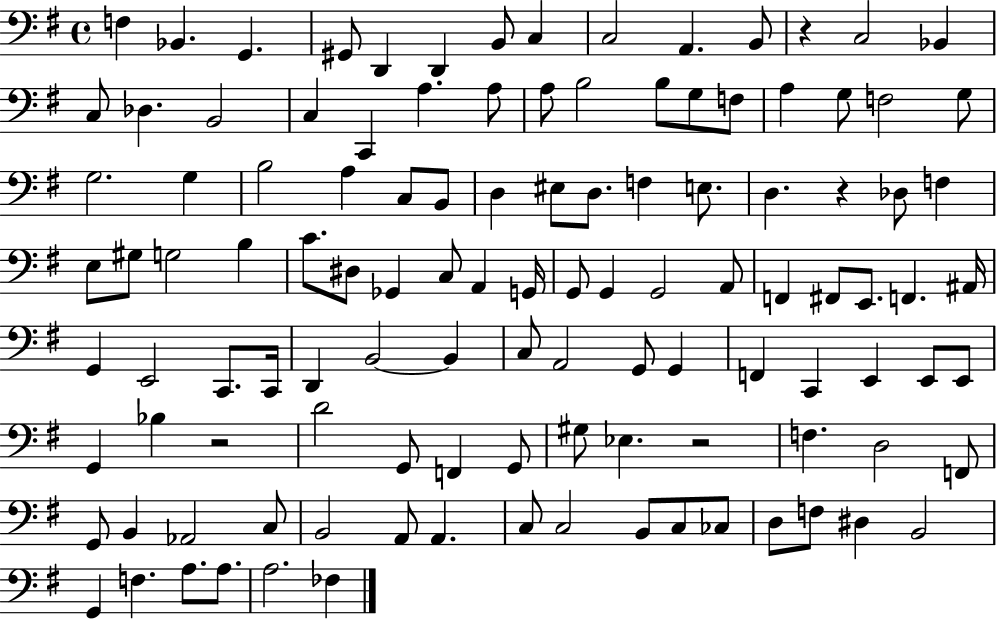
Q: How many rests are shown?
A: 4